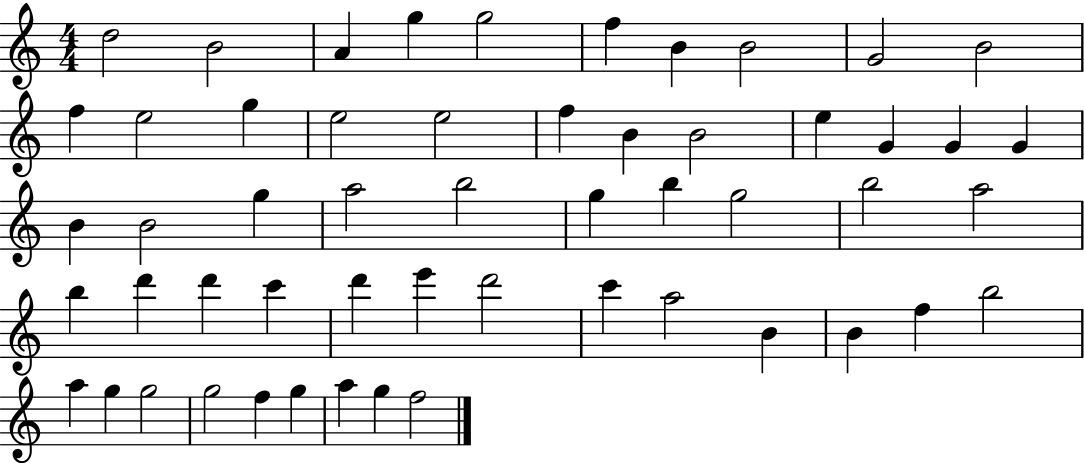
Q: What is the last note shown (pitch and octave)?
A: F5